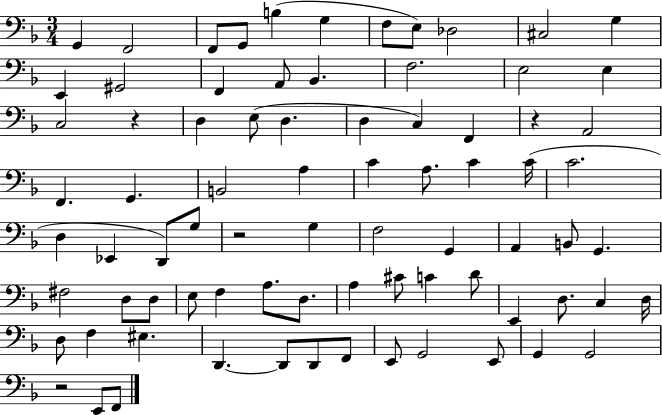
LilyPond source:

{
  \clef bass
  \numericTimeSignature
  \time 3/4
  \key f \major
  g,4 f,2 | f,8 g,8 b4( g4 | f8 e8) des2 | cis2 g4 | \break e,4 gis,2 | f,4 a,8 bes,4. | f2. | e2 e4 | \break c2 r4 | d4 e8( d4. | d4 c4) f,4 | r4 a,2 | \break f,4. g,4. | b,2 a4 | c'4 a8. c'4 c'16( | c'2. | \break d4 ees,4 d,8) g8 | r2 g4 | f2 g,4 | a,4 b,8 g,4. | \break fis2 d8 d8 | e8 f4 a8. d8. | a4 cis'8 c'4 d'8 | e,4 d8. c4 d16 | \break d8 f4 eis4. | d,4.~ d,8 d,8 f,8 | e,8 g,2 e,8 | g,4 g,2 | \break r2 e,8 f,8 | \bar "|."
}